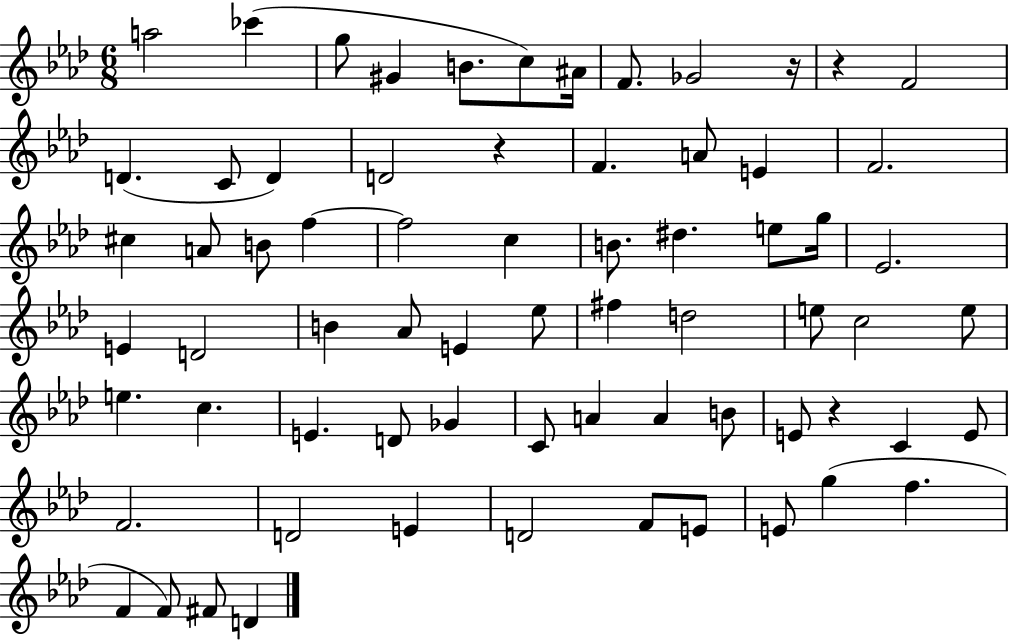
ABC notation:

X:1
T:
M:6/8
L:1/8
K:Ab
=a4 (_c'2 | g ^G2 =B3/2 c) ^A/2 | F3/2 _G4 z/2 | z2 F4 |
(=D3 C =D2) | =D4 z2 | F3 =A =E2 | F6 |
^c2 =A =B f2- | f4 c2 | =B3/2 ^d3 =e g/2 | E6 |
=E2 =D4 | =B2 A =E2 _e | ^f2 =d4 | =e c4 =e |
=e3 c3 | =E3 =D _G2 | C =A2 =A2 =B | =E z2 C2 =E |
F6 | =D4 =E2 | =D4 F =E | =E (g2 f3 |
F2 F) ^F =D2 |]